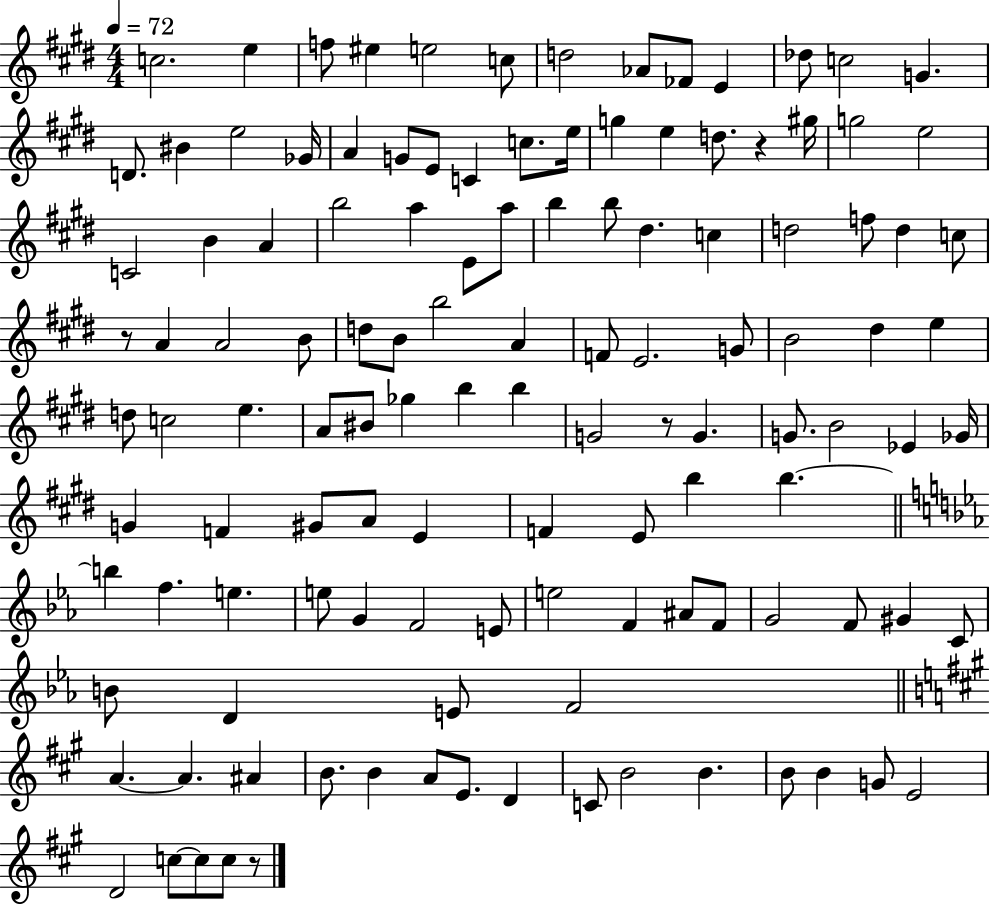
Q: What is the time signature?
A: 4/4